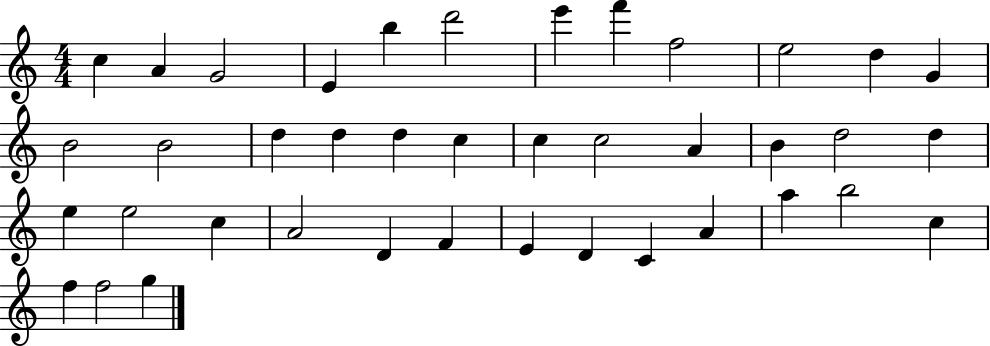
{
  \clef treble
  \numericTimeSignature
  \time 4/4
  \key c \major
  c''4 a'4 g'2 | e'4 b''4 d'''2 | e'''4 f'''4 f''2 | e''2 d''4 g'4 | \break b'2 b'2 | d''4 d''4 d''4 c''4 | c''4 c''2 a'4 | b'4 d''2 d''4 | \break e''4 e''2 c''4 | a'2 d'4 f'4 | e'4 d'4 c'4 a'4 | a''4 b''2 c''4 | \break f''4 f''2 g''4 | \bar "|."
}